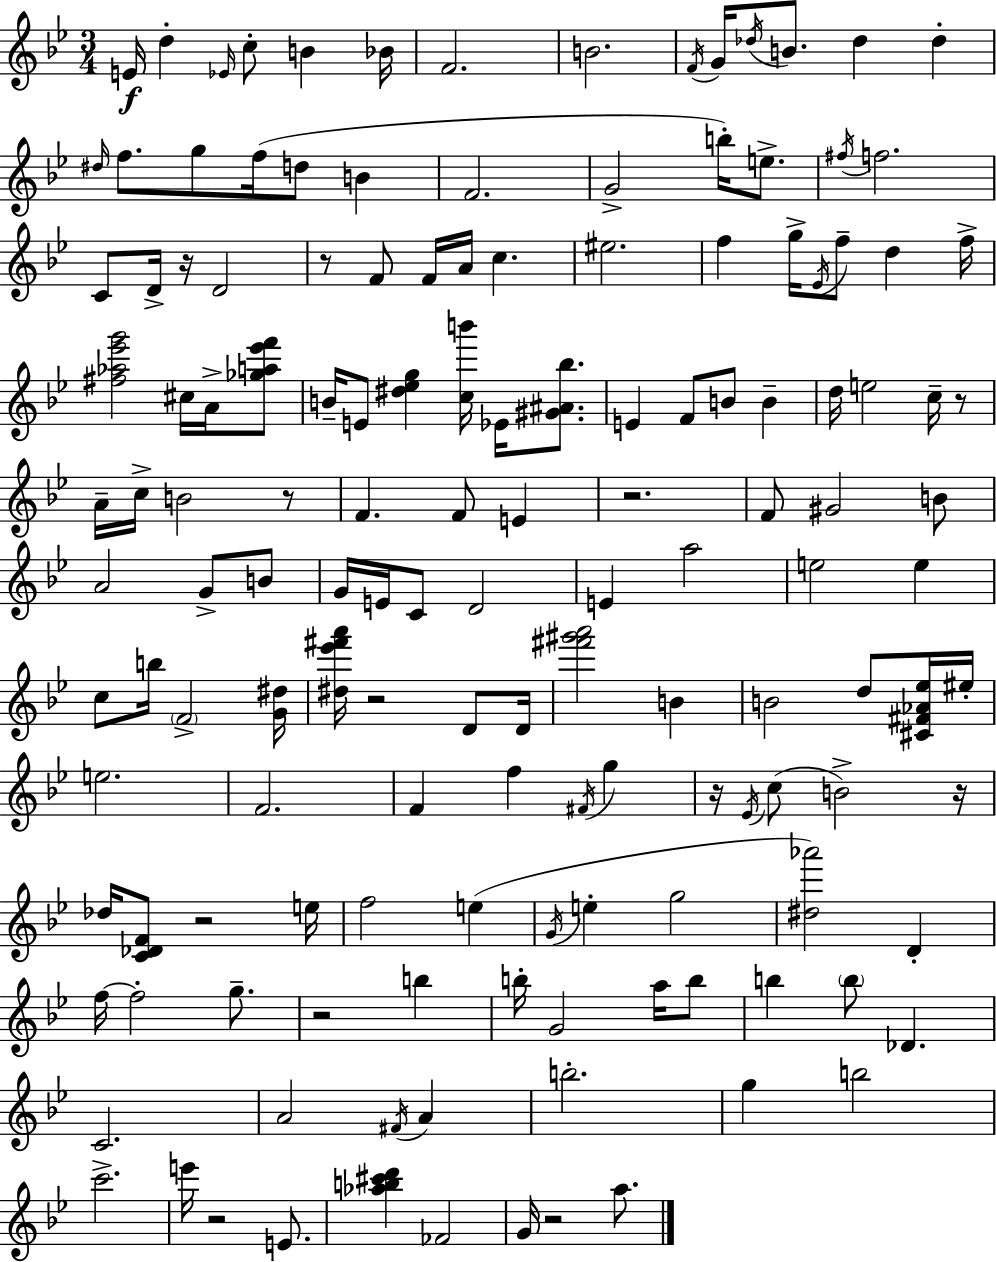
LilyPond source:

{
  \clef treble
  \numericTimeSignature
  \time 3/4
  \key g \minor
  e'16\f d''4-. \grace { ees'16 } c''8-. b'4 bes'16 | f'2. | b'2. | \acciaccatura { f'16 } g'16 \acciaccatura { des''16 } b'8. des''4 des''4-. | \break \grace { dis''16 } f''8. g''8 f''16( d''8 b'4 | f'2. | g'2-> b''16-.) e''8.-> | \acciaccatura { fis''16 } f''2. | \break c'8 d'16-> r16 d'2 | r8 f'8 f'16 a'16 c''4. | eis''2. | f''4 g''16-> \acciaccatura { ees'16 } f''8-- d''4 f''16-> | \break <fis'' aes'' ees''' g'''>2 cis''16 a'16-> <ges'' a'' ees''' f'''>8 | b'16-- e'8 <dis'' ees'' g''>4 <c'' b'''>16 ees'16 <gis' ais' bes''>8. | e'4 f'8 b'8 b'4-- | d''16 e''2 c''16-- r8 | \break a'16-- c''16-> b'2 r8 | f'4. f'8 e'4 | r2. | f'8 gis'2 b'8 | \break a'2 g'8-> b'8 | g'16 e'16 c'8 d'2 | e'4 a''2 | e''2 e''4 | \break c''8 b''16 \parenthesize f'2-> <g' dis''>16 | <dis'' ees''' fis''' a'''>16 r2 d'8 d'16 | <fis''' gis''' a'''>2 b'4 | b'2 d''8 <cis' fis' aes' ees''>16 eis''16-. | \break e''2. | f'2. | f'4 f''4 \acciaccatura { fis'16 } g''4 | r16 \acciaccatura { ees'16 }( c''8 b'2->) r16 | \break des''16 <c' des' f'>8 r2 e''16 | f''2 e''4( | \acciaccatura { g'16 } e''4-. g''2 | <dis'' aes'''>2) d'4-. | \break f''16~ f''2-. g''8.-- | r2 b''4 | b''16-. g'2 a''16 b''8 | b''4 \parenthesize b''8 des'4. | \break c'2. | a'2 \acciaccatura { fis'16 } a'4 | b''2.-. | g''4 b''2 | \break c'''2.-> | e'''16 r2 e'8. | <aes'' b'' cis''' d'''>4 fes'2 | g'16 r2 a''8. | \break \bar "|."
}